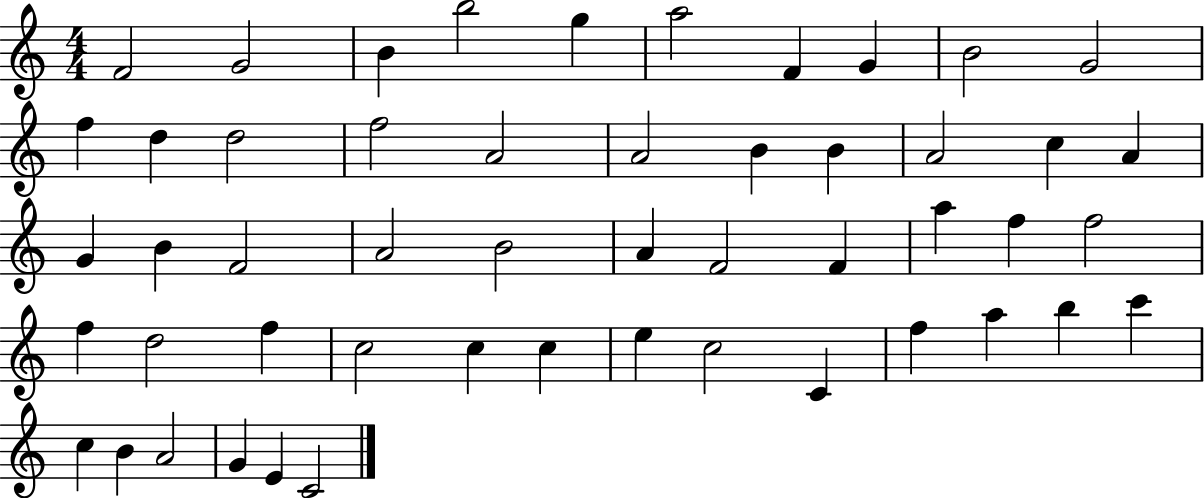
X:1
T:
M:4/4
L:1/8
K:C
F4 G4 | B2 b4 g2 | a4 F2 G2 | B4 G4 |
f2 d2 d4 | f4 A4 | A4 B2 B2 | A4 c2 A2 |
G2 B2 F4 | A4 B4 | A2 F4 F2 | a2 f2 f4 |
f2 d4 f2 | c4 c2 c2 | e2 c4 C2 | f2 a2 b2 c'2 |
c2 B2 A4 | G2 E2 C4 |]